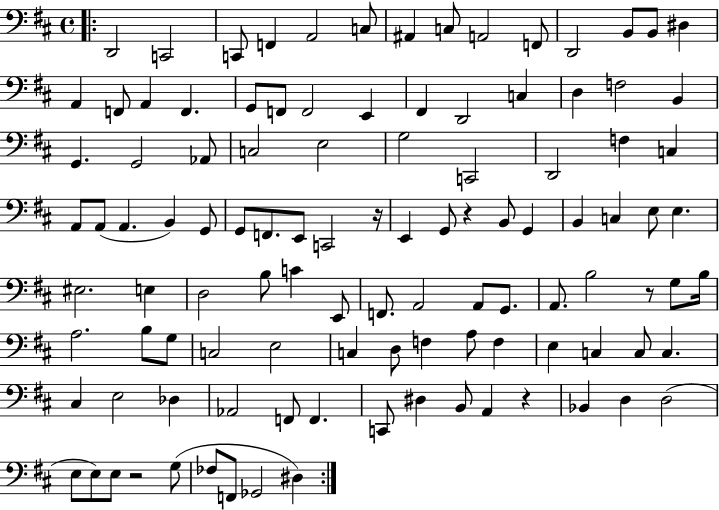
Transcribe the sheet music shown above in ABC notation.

X:1
T:
M:C
L:1/8
K:D clef=bass
|: D,,4 =C,,4 | =C,, =F,,2 A,,4 =C, | ^A,,2 =C, =A,,4 =F,, | D,,4 B,, B,, ^D,2 |
A,,2 =F,, A,,2 =F,,3 | G,, =F,, =F,,4 E,,2 | F,,2 D,,4 =C,2 | D,2 =F,4 B,,2 |
G,,3 G,,4 _A,, | =C,4 E,4 | G,4 =C,,4 | D,,4 =F,2 =C,2 |
A,, (A,, A,,3 B,,2) G,, | G,, =F,,3/2 E,, =C,,4 z/2 | E,,2 G,, z2 B,, G,,2 | B,,2 =C,2 E, E,3 |
^E,6 =E,2 | D,4 B, =C2 E,, | =F,,3/2 A,,4 A,, G,,3/2 | A,,3/2 B,4 z G, B,/2 |
A,6 B, G, | =C,4 E,4 | =C,2 D, =F,2 A, =F,2 | E,2 =C,2 =C, =C,3 |
C,2 E,4 _D,2 | _A,,4 =F,, =F,,3 | =C,, ^D,2 B,, A,,2 z2 | _B,,2 D,2 (D,4 |
E, E,) E, z4 (G, | _F, =F,, _G,,4 ^D,2) :|